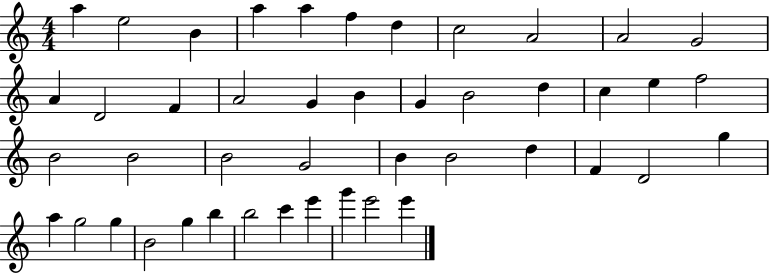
A5/q E5/h B4/q A5/q A5/q F5/q D5/q C5/h A4/h A4/h G4/h A4/q D4/h F4/q A4/h G4/q B4/q G4/q B4/h D5/q C5/q E5/q F5/h B4/h B4/h B4/h G4/h B4/q B4/h D5/q F4/q D4/h G5/q A5/q G5/h G5/q B4/h G5/q B5/q B5/h C6/q E6/q G6/q E6/h E6/q